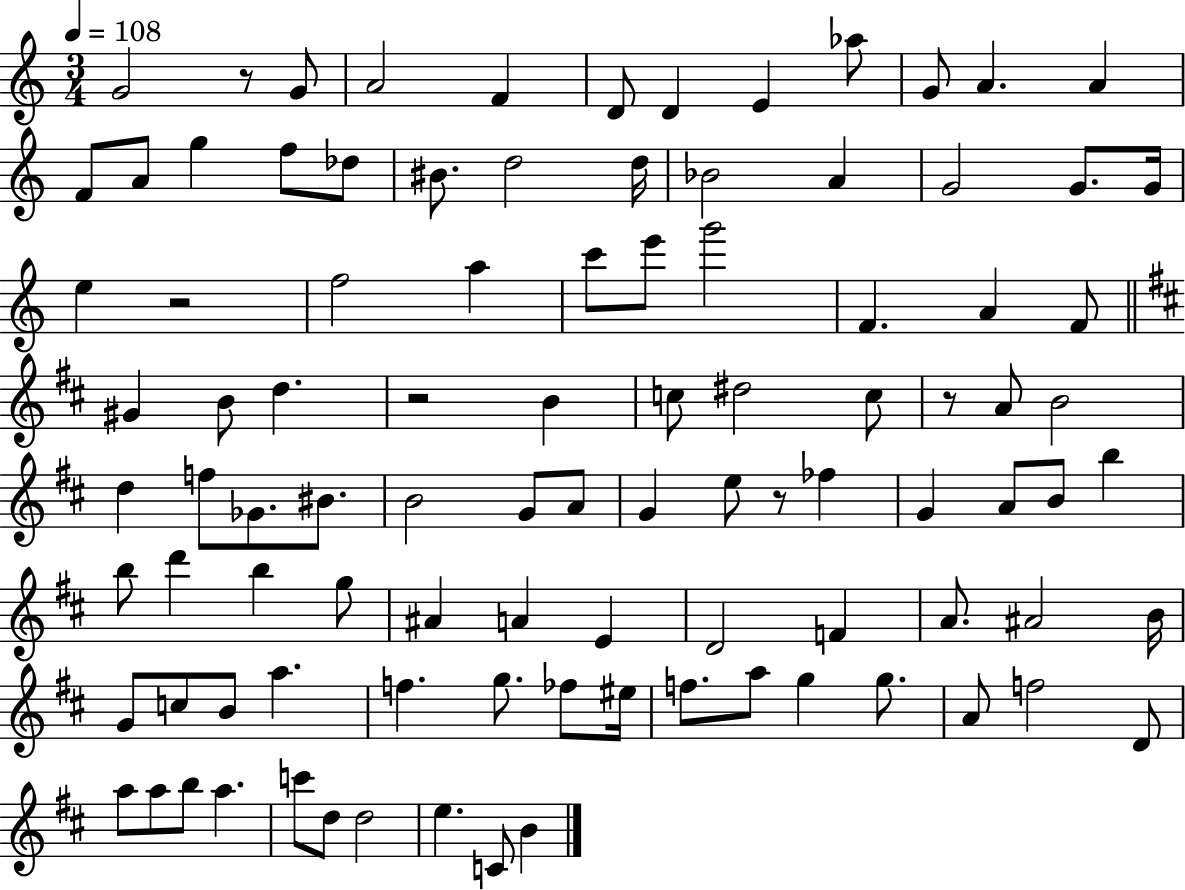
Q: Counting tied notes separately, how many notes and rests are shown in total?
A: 98